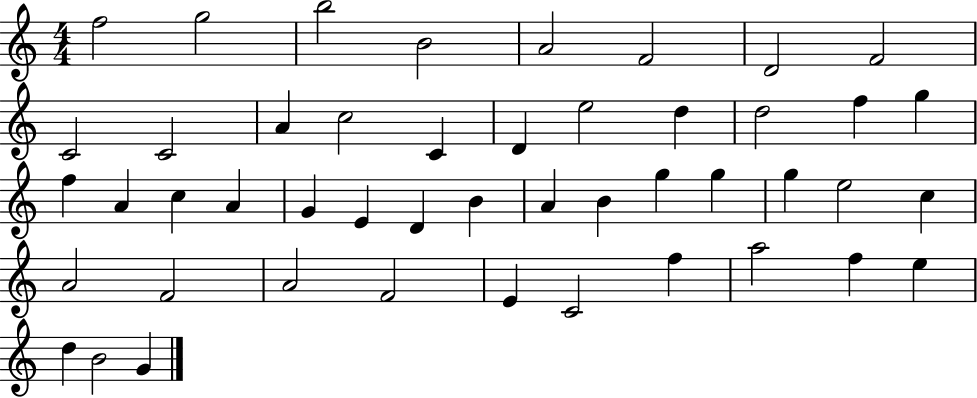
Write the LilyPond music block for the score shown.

{
  \clef treble
  \numericTimeSignature
  \time 4/4
  \key c \major
  f''2 g''2 | b''2 b'2 | a'2 f'2 | d'2 f'2 | \break c'2 c'2 | a'4 c''2 c'4 | d'4 e''2 d''4 | d''2 f''4 g''4 | \break f''4 a'4 c''4 a'4 | g'4 e'4 d'4 b'4 | a'4 b'4 g''4 g''4 | g''4 e''2 c''4 | \break a'2 f'2 | a'2 f'2 | e'4 c'2 f''4 | a''2 f''4 e''4 | \break d''4 b'2 g'4 | \bar "|."
}